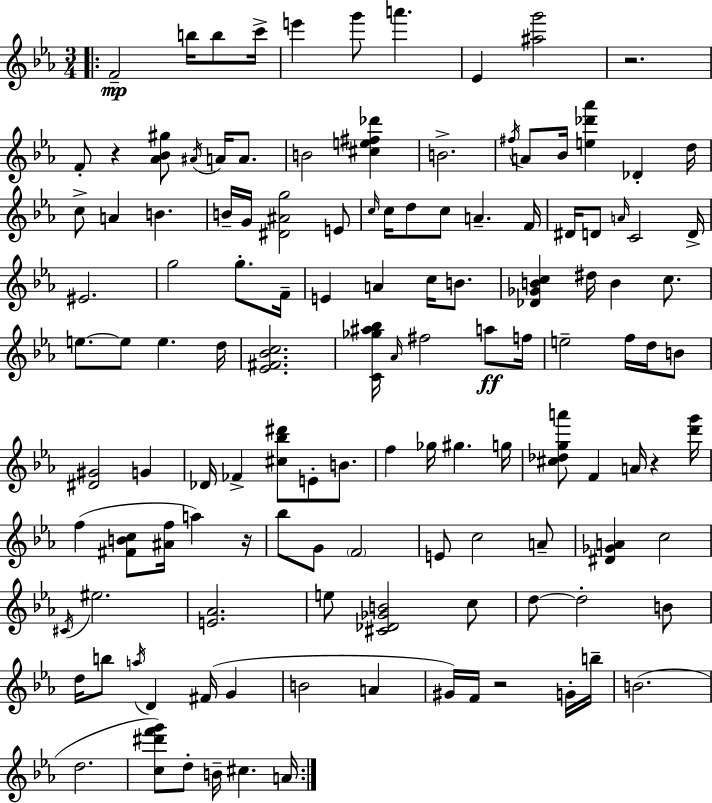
{
  \clef treble
  \numericTimeSignature
  \time 3/4
  \key c \minor
  \repeat volta 2 { \bar ".|:" f'2--\mp b''16 b''8 c'''16-> | e'''4 g'''8 a'''4. | ees'4 <ais'' g'''>2 | r2. | \break f'8-. r4 <aes' bes' gis''>8 \acciaccatura { ais'16 } a'16 a'8. | b'2 <cis'' e'' fis'' des'''>4 | b'2.-> | \acciaccatura { fis''16 } a'8 bes'16 <e'' des''' aes'''>4 des'4-. d''16 | \break c''8-> a'4 b'4. | b'16-- g'16 <dis' ais' g''>2 e'8 | \grace { c''16 } c''16 d''8 c''8 a'4.-- f'16 | dis'16 d'8 \grace { a'16 } c'2 d'16-> | \break eis'2. | g''2 g''8.-. f'16-- | e'4 a'4 c''16 b'8. | <des' ges' b' c''>4 dis''16 b'4 c''8. | \break e''8.~ e''8 e''4. d''16 | <ees' fis' bes' c''>2. | <c' ges'' ais'' bes''>16 \grace { aes'16 } fis''2 a''8\ff f''16 | e''2-- f''16 d''16 b'8 | \break <dis' gis'>2 g'4 | des'16 fes'4-> <cis'' bes'' dis'''>8 e'8-. b'8. | f''4 ges''16 gis''4. g''16 | <cis'' des'' g'' a'''>8 f'4 a'16 r4 <d''' g'''>16 | \break f''4( <fis' b' c''>8 <ais' f''>16 a''4) r16 | bes''8 g'8 \parenthesize f'2 | e'8 c''2 a'8-- | <dis' ges' a'>4 c''2 | \break \acciaccatura { cis'16 } eis''2. | <e' aes'>2. | e''8 <cis' des' ges' b'>2 c''8 | d''8~ d''2-. b'8 | \break d''16 b''8 \acciaccatura { a''16 } d'4 fis'16( g'4 | b'2 a'4 | gis'16) f'16 r2 g'16-. b''16-- | b'2.( | \break d''2. | <c'' dis''' f''' g'''>8) d''8-. b'16-- cis''4. a'16 | }
}